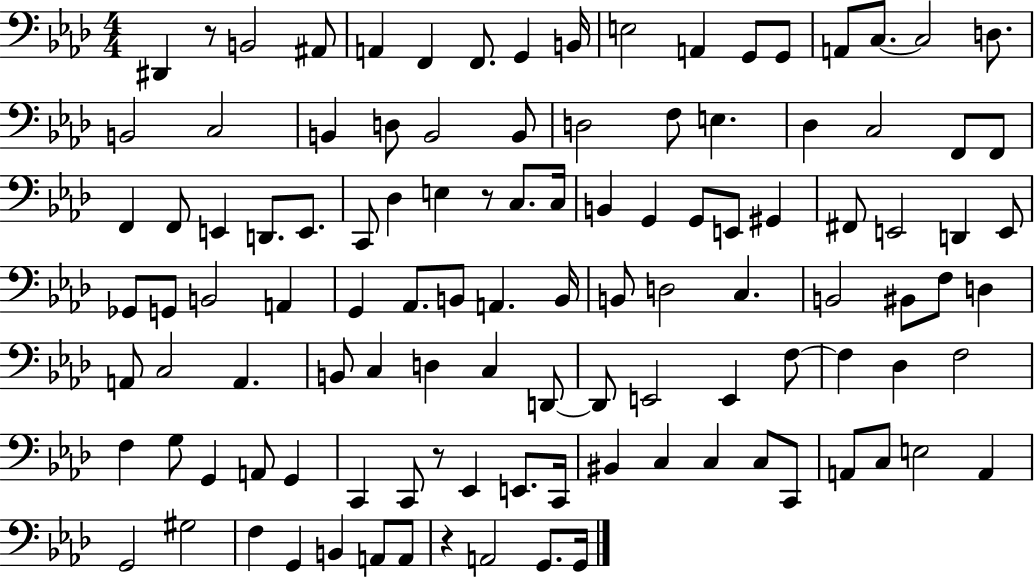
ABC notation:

X:1
T:
M:4/4
L:1/8
K:Ab clef=bass
^D,,2 z =B,,4 ^A,, | =A,,2 F,,2 F,,3/2 G,,2 =B,,/2 | =E,4 =A,,2 G,, G,, | =A,, C,3/2- C,4 =D,3/2 |
=B,,4 C,4 | =B,,2 =D, =B,,4 =B,, | =D,4 F, =E,3 | D,2 C,4 F,, F,, |
F,,2 F,, =E,,2 =D,,3/2 =E,,3/2 | C,, D,2 =E,2 z C,3/2 C,/2 | =B,,2 G,,2 G,, =E,, ^G,,2 | ^F,, =E,,4 =D,,2 =E,, |
_G,, =G,, =B,,4 =A,,2 | G,,2 A,,3/2 =B,, =A,,3 =B,,/2 | =B,, =D,4 C,3 | =B,,4 ^B,, F, =D,2 |
=A,, C,4 =A,,3 | =B,, C,2 =D,2 C,2 =D,,- | =D,, =E,,4 =E,,2 F,- | F,2 D,2 F,4 |
F,2 G, G,,2 =A,, G,,2 | C,,2 C,, z E,,2 =E,,3/2 C,,/2 | ^B,,2 C,2 C,2 C, C,, | =A,, C, =E,4 =A,,2 |
G,,4 ^G,4 | F,2 G,,2 =B,,2 =A,, =A,, | z2 =A,,4 G,,3/2 G,,/2 |]